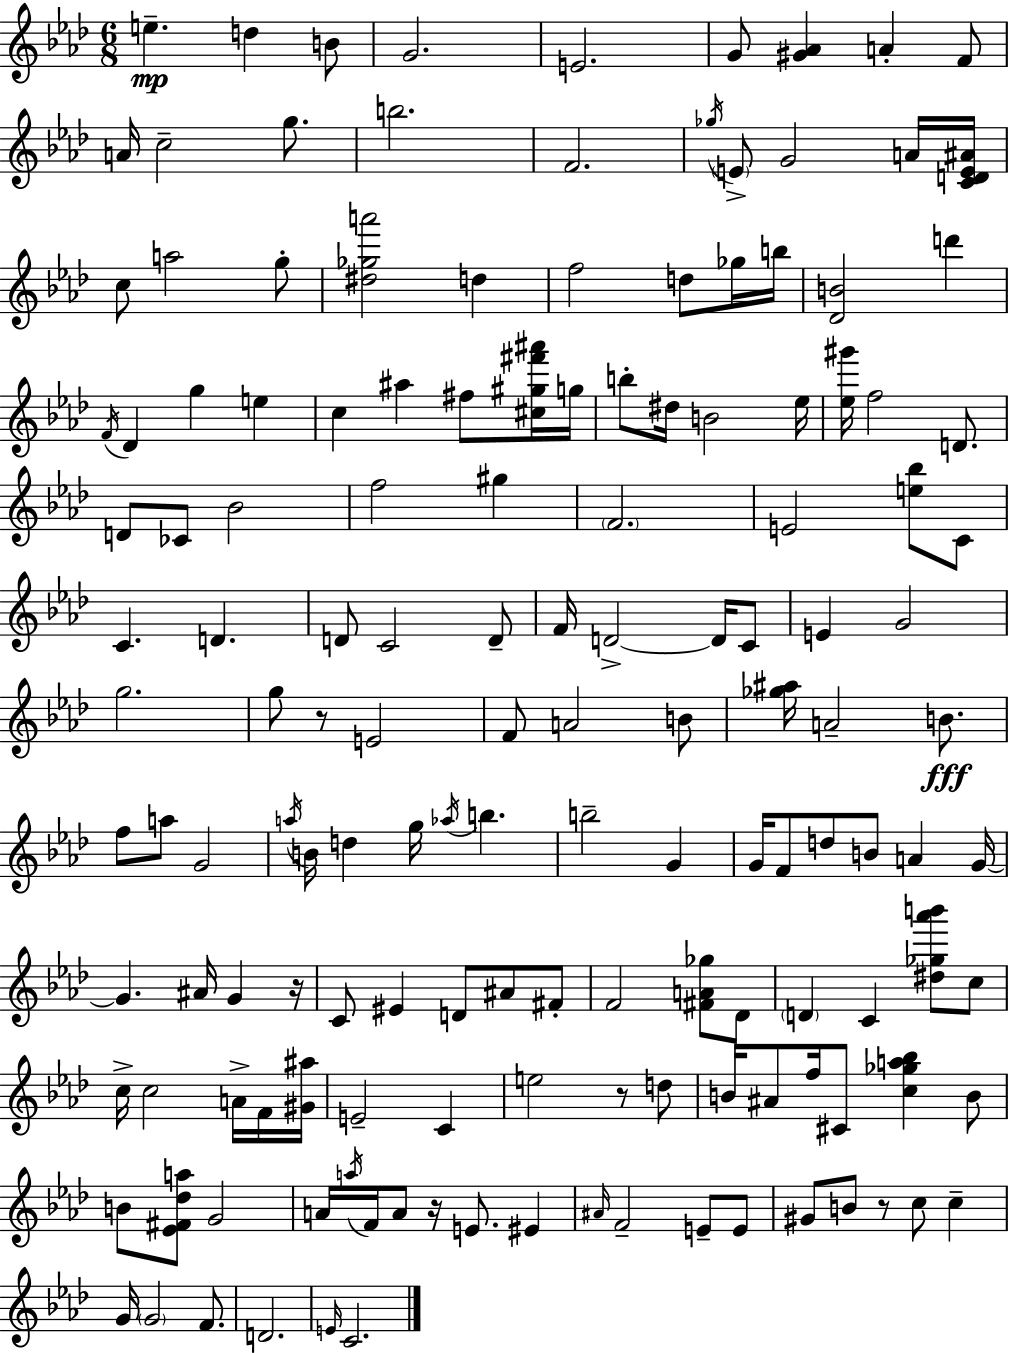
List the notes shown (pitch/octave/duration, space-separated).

E5/q. D5/q B4/e G4/h. E4/h. G4/e [G#4,Ab4]/q A4/q F4/e A4/s C5/h G5/e. B5/h. F4/h. {Gb5/s} E4/e G4/h A4/s [C4,D4,E4,A#4]/s C5/e A5/h G5/e [D#5,Gb5,A6]/h D5/q F5/h D5/e Gb5/s B5/s [Db4,B4]/h D6/q {F4/s} Db4/q G5/q E5/q C5/q A#5/q F#5/e [C#5,G#5,F#6,A#6]/s G5/s B5/e D#5/s B4/h Eb5/s [Eb5,G#6]/s F5/h D4/e. D4/e Cb4/e Bb4/h F5/h G#5/q F4/h. E4/h [E5,Bb5]/e C4/e C4/q. D4/q. D4/e C4/h D4/e F4/s D4/h D4/s C4/e E4/q G4/h G5/h. G5/e R/e E4/h F4/e A4/h B4/e [Gb5,A#5]/s A4/h B4/e. F5/e A5/e G4/h {A5/s} B4/s D5/q G5/s {Ab5/s} B5/q. B5/h G4/q G4/s F4/e D5/e B4/e A4/q G4/s G4/q. A#4/s G4/q R/s C4/e E#4/q D4/e A#4/e F#4/e F4/h [F#4,A4,Gb5]/e Db4/e D4/q C4/q [D#5,Gb5,Ab6,B6]/e C5/e C5/s C5/h A4/s F4/s [G#4,A#5]/s E4/h C4/q E5/h R/e D5/e B4/s A#4/e F5/s C#4/e [C5,Gb5,A5,Bb5]/q B4/e B4/e [Eb4,F#4,Db5,A5]/e G4/h A4/s {A5/s} F4/s A4/e R/s E4/e. E#4/q {A#4/s} F4/h E4/e E4/e G#4/e B4/e R/e C5/e C5/q G4/s G4/h F4/e. D4/h. {E4/s} C4/h.